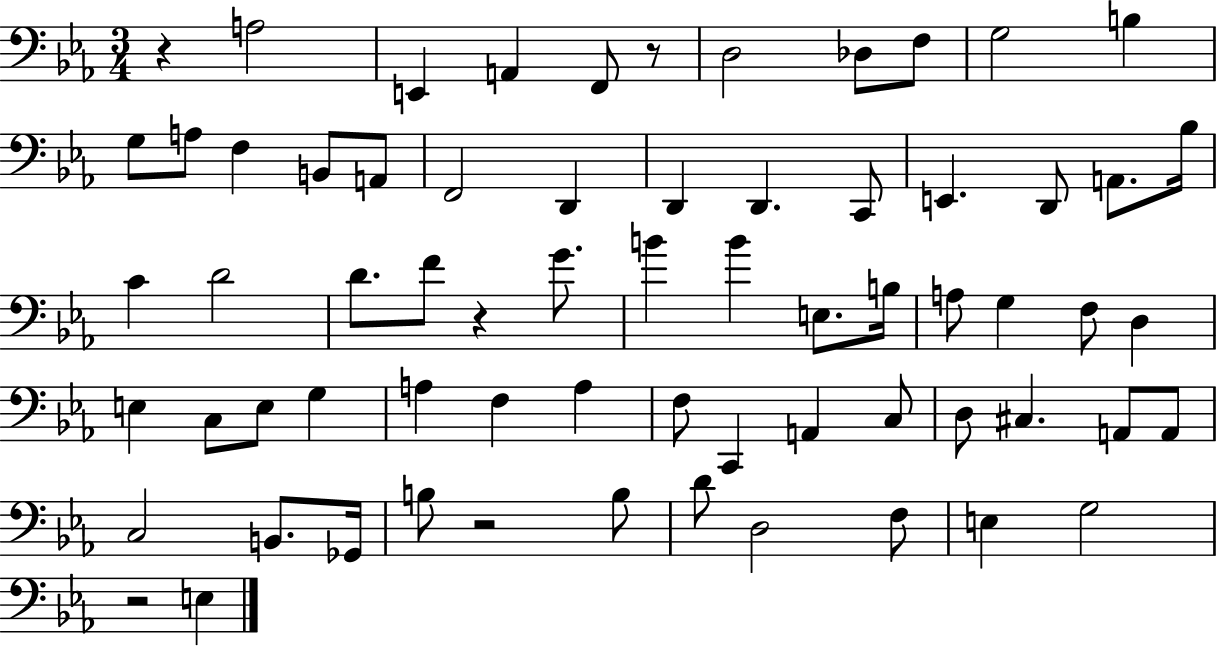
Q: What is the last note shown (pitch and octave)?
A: E3